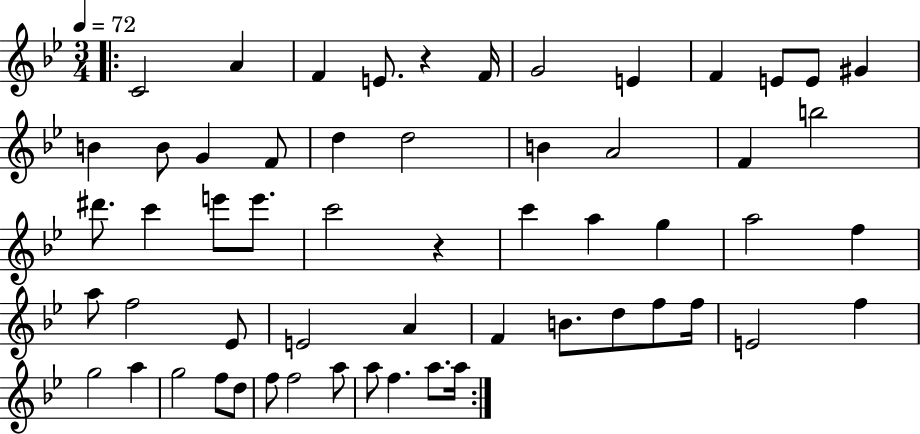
X:1
T:
M:3/4
L:1/8
Q:1/4=72
K:Bb
|: C4 A2 | F2 =E3/2 z2 F/2 | G4 =E2 | F2 =E =E ^G2 |
=B2 =B G2 F | d2 d4 | =B2 A4 | F2 =b4 |
^d'3/2 c'2 =e' =e'3/2 | c'4 z2 | c'2 a2 g2 | a4 f2 |
a f4 E | =E4 A2 | F2 =B3/2 d f f/2 | =E4 f2 |
g4 a2 | g4 f d | f f4 a | a f3 a3/2 a/2 :|